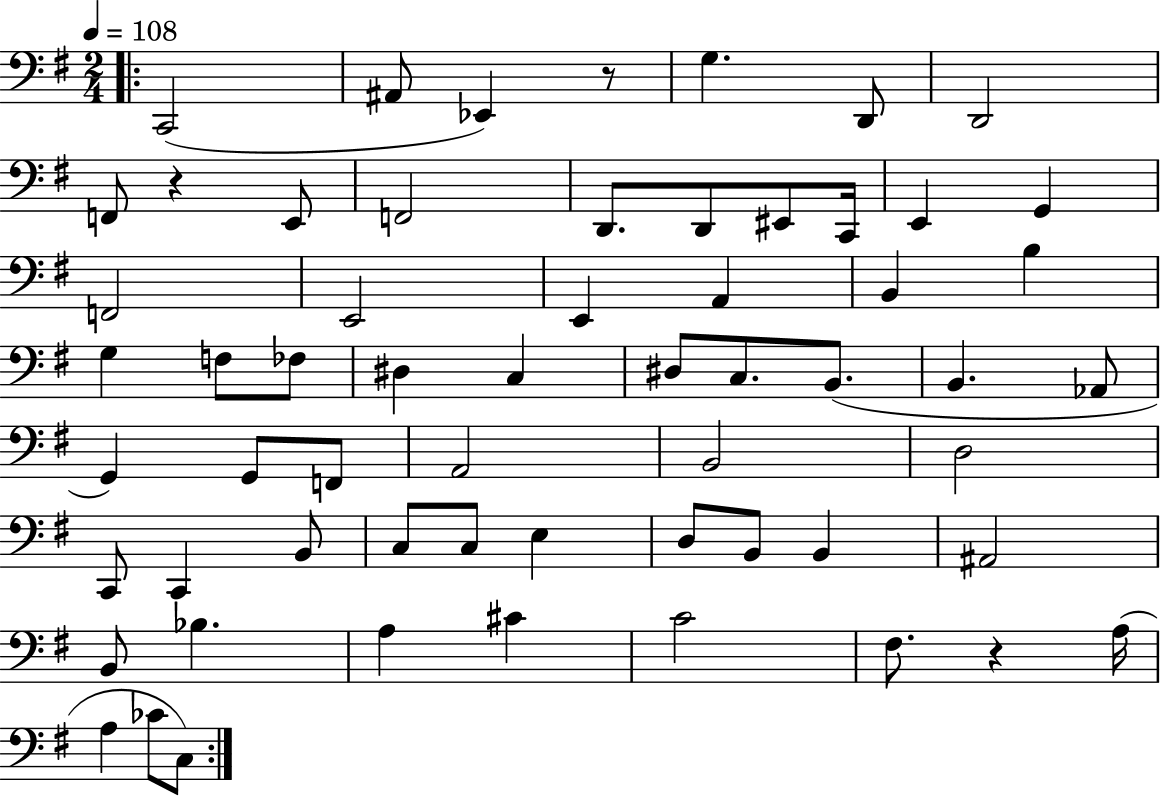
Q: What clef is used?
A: bass